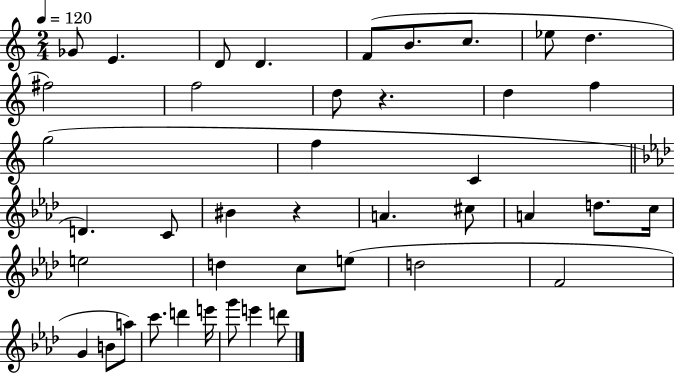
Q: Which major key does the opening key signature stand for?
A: C major